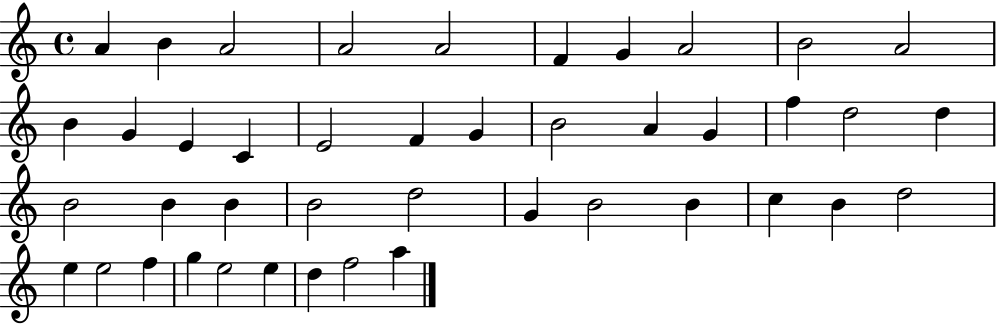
{
  \clef treble
  \time 4/4
  \defaultTimeSignature
  \key c \major
  a'4 b'4 a'2 | a'2 a'2 | f'4 g'4 a'2 | b'2 a'2 | \break b'4 g'4 e'4 c'4 | e'2 f'4 g'4 | b'2 a'4 g'4 | f''4 d''2 d''4 | \break b'2 b'4 b'4 | b'2 d''2 | g'4 b'2 b'4 | c''4 b'4 d''2 | \break e''4 e''2 f''4 | g''4 e''2 e''4 | d''4 f''2 a''4 | \bar "|."
}